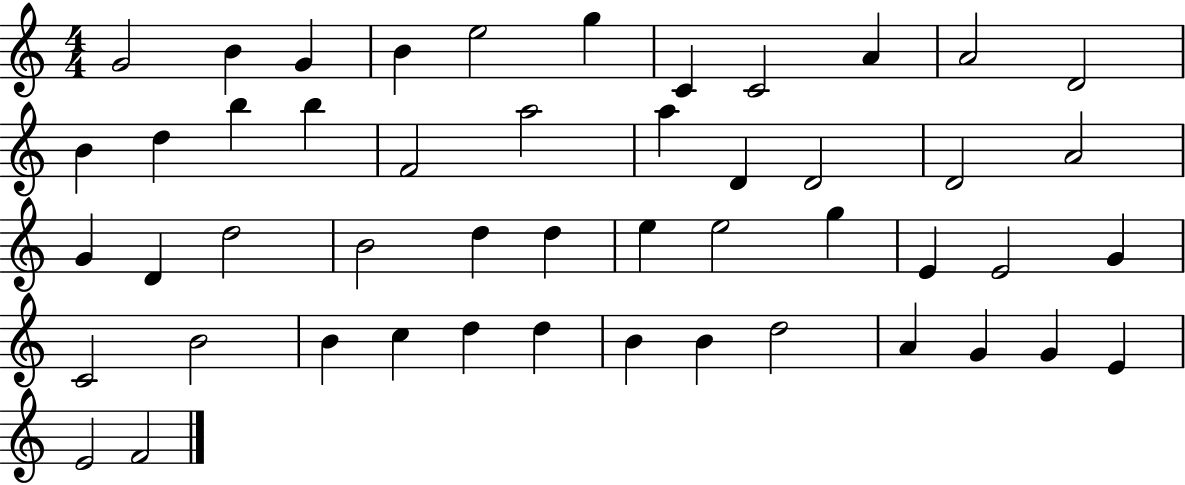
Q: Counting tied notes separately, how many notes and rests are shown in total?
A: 49